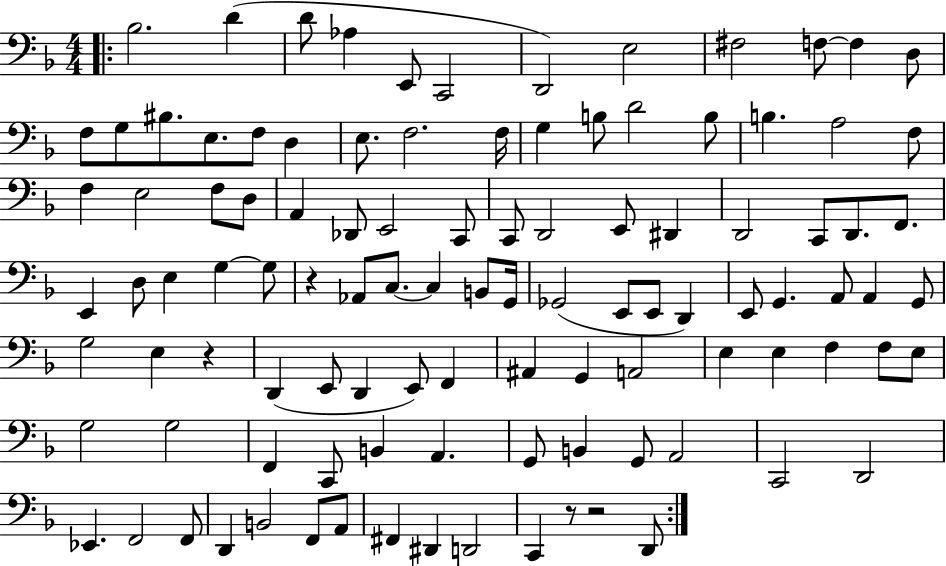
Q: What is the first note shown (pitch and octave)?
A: Bb3